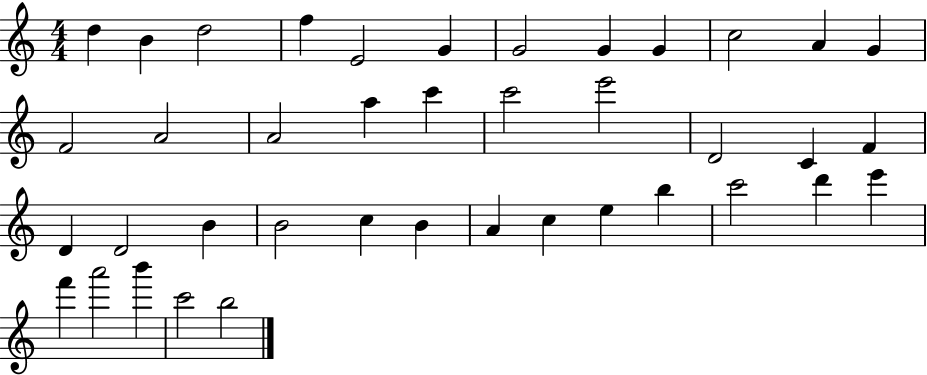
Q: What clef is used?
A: treble